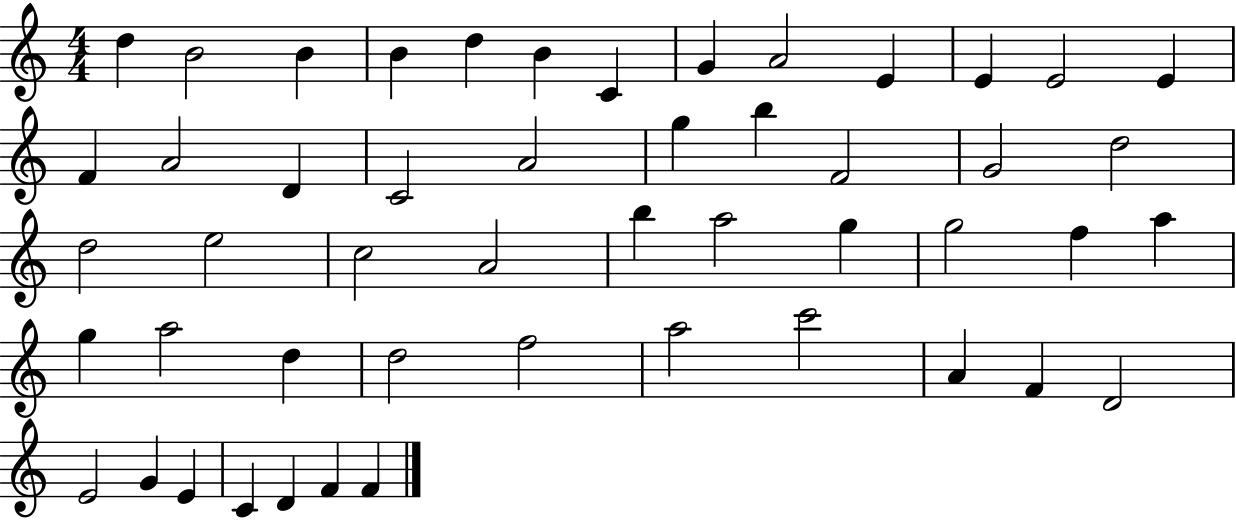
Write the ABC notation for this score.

X:1
T:
M:4/4
L:1/8
K:C
d2 B4 B2 | B2 d2 B2 C2 | G2 A4 E2 | E2 E4 E2 |
F2 A4 D2 | C4 A4 | g2 b2 F4 | G4 d4 |
d4 e4 | c4 A4 | b2 a4 g2 | g4 f2 a2 |
g2 a4 d2 | d4 f4 | a4 c'4 | A2 F2 D4 |
E4 G2 E2 | C2 D2 F2 F2 |]